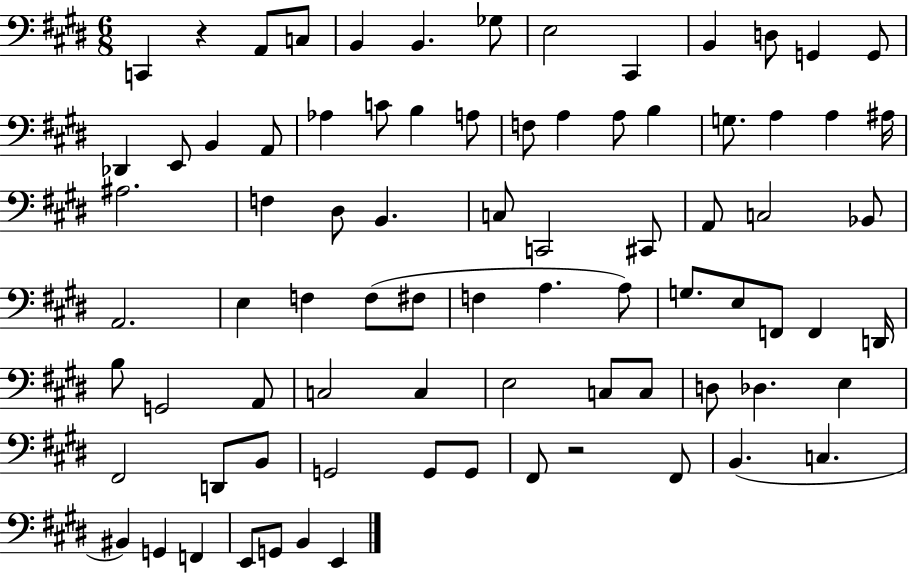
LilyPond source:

{
  \clef bass
  \numericTimeSignature
  \time 6/8
  \key e \major
  c,4 r4 a,8 c8 | b,4 b,4. ges8 | e2 cis,4 | b,4 d8 g,4 g,8 | \break des,4 e,8 b,4 a,8 | aes4 c'8 b4 a8 | f8 a4 a8 b4 | g8. a4 a4 ais16 | \break ais2. | f4 dis8 b,4. | c8 c,2 cis,8 | a,8 c2 bes,8 | \break a,2. | e4 f4 f8( fis8 | f4 a4. a8) | g8. e8 f,8 f,4 d,16 | \break b8 g,2 a,8 | c2 c4 | e2 c8 c8 | d8 des4. e4 | \break fis,2 d,8 b,8 | g,2 g,8 g,8 | fis,8 r2 fis,8 | b,4.( c4. | \break bis,4) g,4 f,4 | e,8 g,8 b,4 e,4 | \bar "|."
}